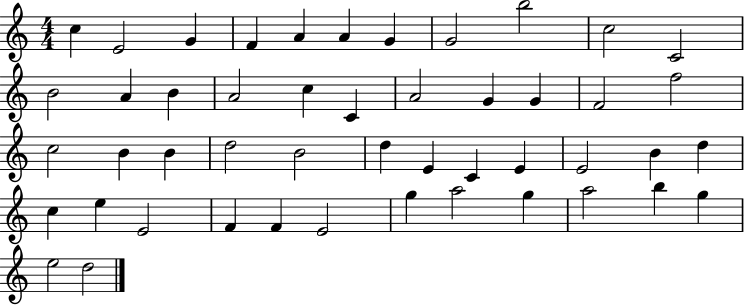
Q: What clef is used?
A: treble